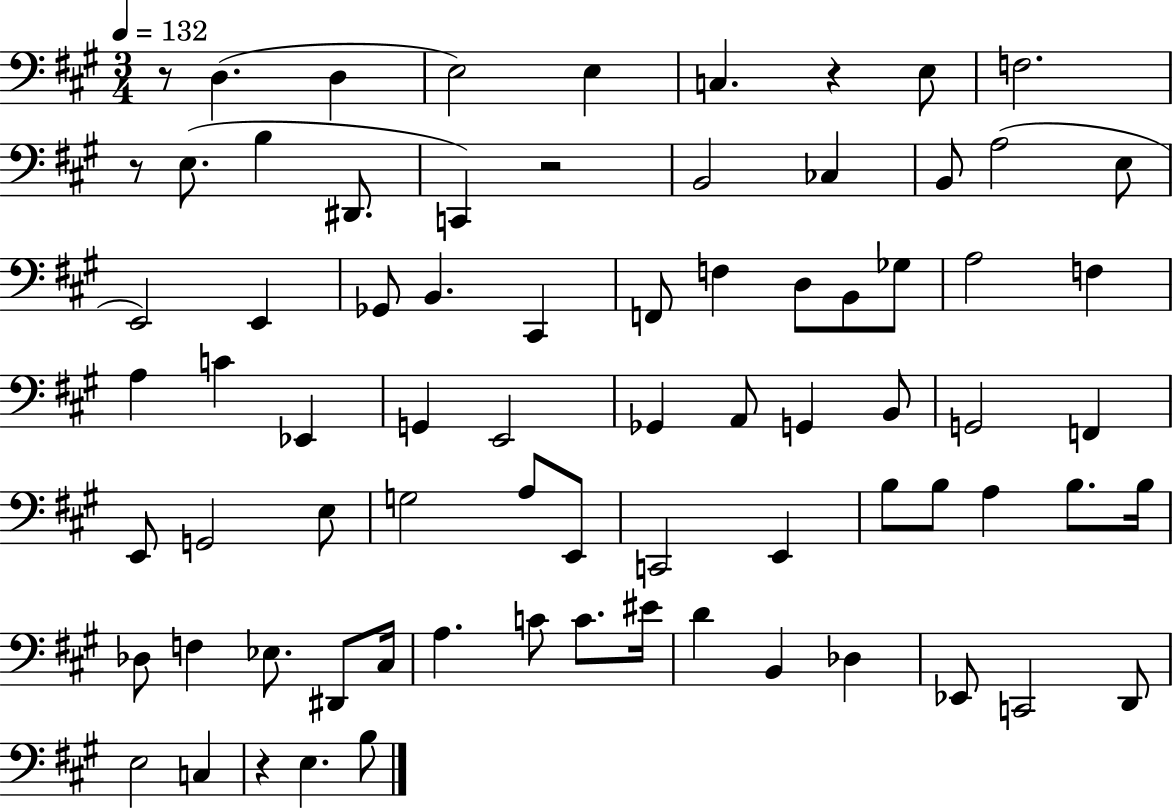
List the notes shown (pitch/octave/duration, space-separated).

R/e D3/q. D3/q E3/h E3/q C3/q. R/q E3/e F3/h. R/e E3/e. B3/q D#2/e. C2/q R/h B2/h Cb3/q B2/e A3/h E3/e E2/h E2/q Gb2/e B2/q. C#2/q F2/e F3/q D3/e B2/e Gb3/e A3/h F3/q A3/q C4/q Eb2/q G2/q E2/h Gb2/q A2/e G2/q B2/e G2/h F2/q E2/e G2/h E3/e G3/h A3/e E2/e C2/h E2/q B3/e B3/e A3/q B3/e. B3/s Db3/e F3/q Eb3/e. D#2/e C#3/s A3/q. C4/e C4/e. E#4/s D4/q B2/q Db3/q Eb2/e C2/h D2/e E3/h C3/q R/q E3/q. B3/e